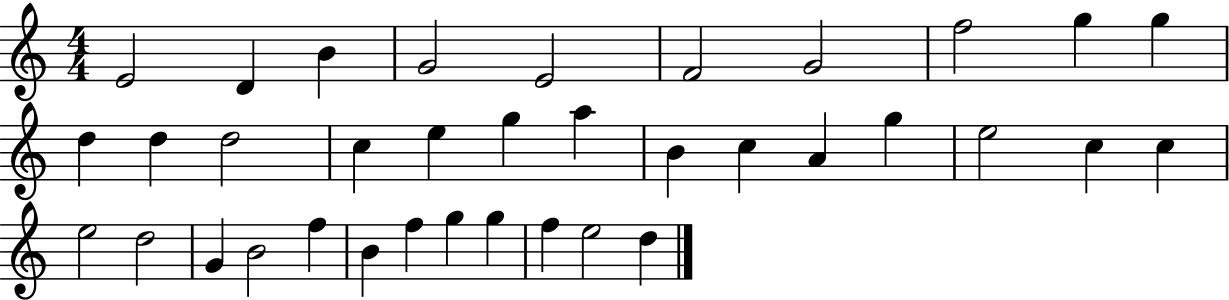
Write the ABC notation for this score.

X:1
T:
M:4/4
L:1/8
K:C
E4 D2 B2 | G4 E4 | F4 G4 | f4 g2 g2 |
d2 d2 d4 | c2 e2 g2 a2 | B2 c2 A2 g2 | e4 c2 c2 |
e4 d4 | G2 B4 f2 | B2 f2 g2 g2 | f2 e4 d2 |]